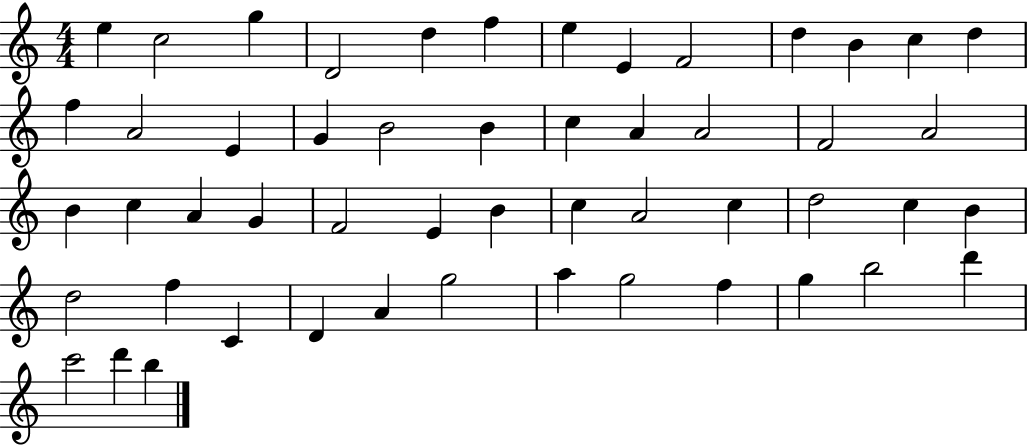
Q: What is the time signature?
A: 4/4